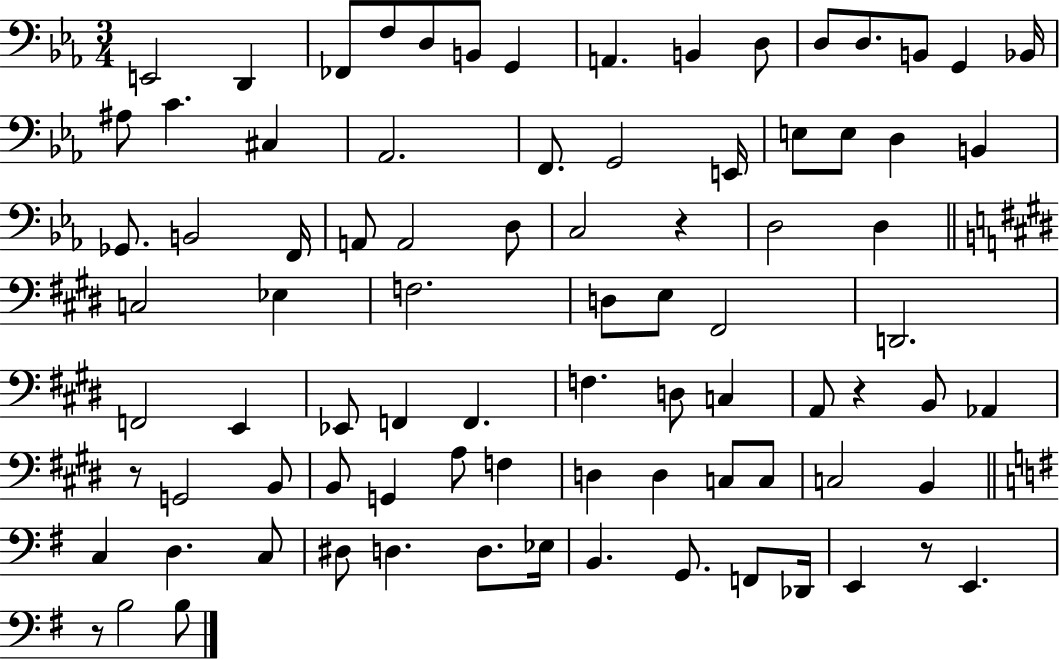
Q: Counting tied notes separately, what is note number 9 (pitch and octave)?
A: B2